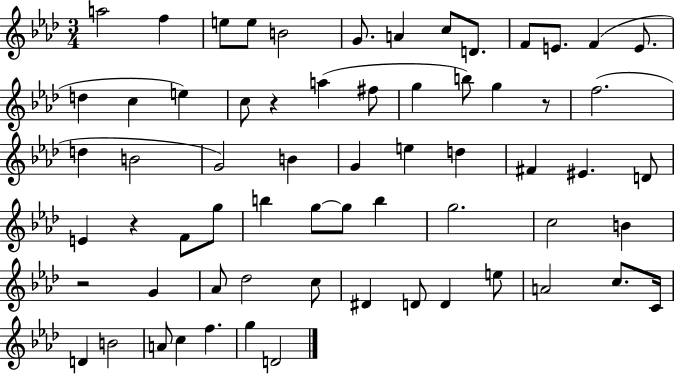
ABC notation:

X:1
T:
M:3/4
L:1/8
K:Ab
=a4 f2 | =e =e =B4 | G3/2 =A2 c =D3/2 | F =E3/2 (F2 =E3/2 |
=d2 c2 =e2) | c z2 (=a2 ^f | g2 =b) g2 z | (f6 |
=d2 =B4 | G4) =B2 | G2 =e2 =d2 | ^F2 ^E3 =D |
=E2 z2 F g | =b2 g- g =b2 | g6 | c4 =B2 |
z4 G2 | A d4 c | ^D2 =D =D2 =e | =A4 c3/2 C/2 |
=D2 =B4 | =A c2 f3 | g2 =D4 |]